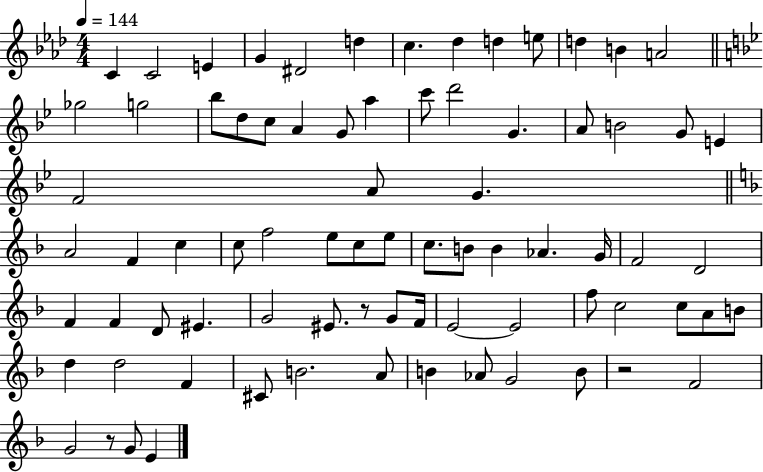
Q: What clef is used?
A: treble